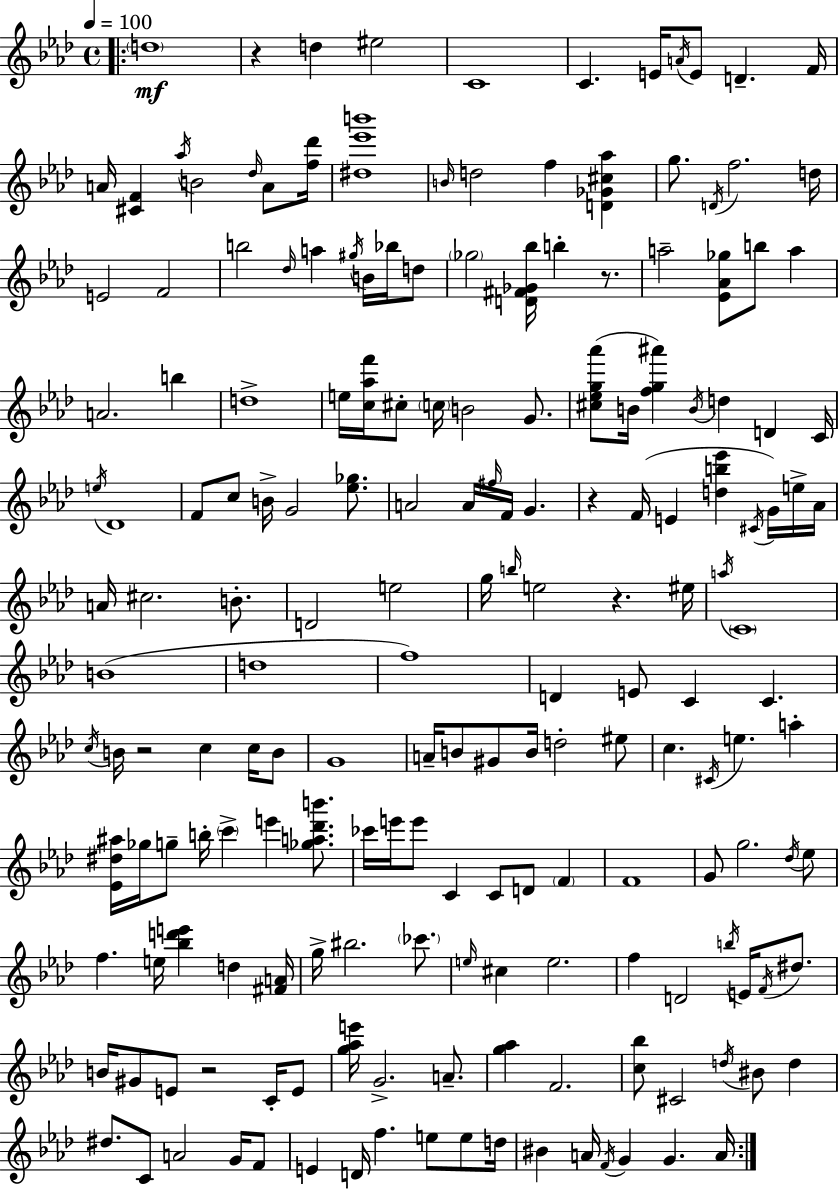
D5/w R/q D5/q E#5/h C4/w C4/q. E4/s {A4/s} E4/e D4/q. F4/s A4/s [C#4,F4]/q {Ab5/s} B4/h {Db5/s} A4/e [F5,Db6]/s [D#5,Eb6,B6]/w {B4/s} D5/h F5/q [D4,Gb4,C#5,Ab5]/q G5/e. {D4/s} F5/h. D5/s E4/h F4/h B5/h {Db5/s} A5/q {G#5/s} B4/s Bb5/s D5/e Gb5/h [D4,F#4,Gb4,Bb5]/s B5/q R/e. A5/h [Eb4,Ab4,Gb5]/e B5/e A5/q A4/h. B5/q D5/w E5/s [C5,Ab5,F6]/s C#5/e C5/s B4/h G4/e. [C#5,Eb5,G5,Ab6]/e B4/s [F5,G5,A#6]/q {B4/s} D5/q D4/q C4/s {E5/s} Db4/w F4/e C5/e B4/s G4/h [Eb5,Gb5]/e. A4/h A4/s {F#5/s} F4/s G4/q. R/q F4/s E4/q [D5,B5,Eb6]/q {C#4/s} G4/s E5/s Ab4/s A4/s C#5/h. B4/e. D4/h E5/h G5/s {B5/s} E5/h R/q. E#5/s {A5/s} C4/w B4/w D5/w F5/w D4/q E4/e C4/q C4/q. {C5/s} B4/s R/h C5/q C5/s B4/e G4/w A4/s B4/e G#4/e B4/s D5/h E#5/e C5/q. {C#4/s} E5/q. A5/q [Eb4,D#5,A#5]/s Gb5/s G5/e B5/s C6/q E6/q [Gb5,A5,Db6,B6]/e. Cb6/s E6/s E6/e C4/q C4/e D4/e F4/q F4/w G4/e G5/h. {Db5/s} Eb5/e F5/q. E5/s [Bb5,D6,E6]/q D5/q [F#4,A4]/s G5/s B#5/h. Cb6/e. {E5/s} C#5/q E5/h. F5/q D4/h {B5/s} E4/s {F4/s} D#5/e. B4/s G#4/e E4/e R/h C4/s E4/e [G5,Ab5,E6]/s G4/h. A4/e. [G5,Ab5]/q F4/h. [C5,Bb5]/e C#4/h {D5/s} B#4/e D5/q D#5/e. C4/e A4/h G4/s F4/e E4/q D4/s F5/q. E5/e E5/e D5/s B#4/q A4/s {F4/s} G4/q G4/q. A4/s